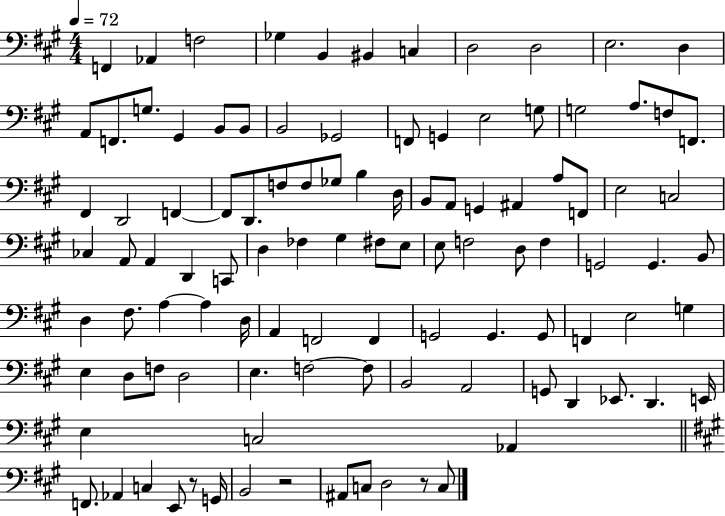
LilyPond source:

{
  \clef bass
  \numericTimeSignature
  \time 4/4
  \key a \major
  \tempo 4 = 72
  f,4 aes,4 f2 | ges4 b,4 bis,4 c4 | d2 d2 | e2. d4 | \break a,8 f,8. g8. gis,4 b,8 b,8 | b,2 ges,2 | f,8 g,4 e2 g8 | g2 a8. f8 f,8. | \break fis,4 d,2 f,4~ | f,8 d,8. f8 f8 ges8 b4 d16 | b,8 a,8 g,4 ais,4 a8 f,8 | e2 c2 | \break ces4 a,8 a,4 d,4 c,8 | d4 fes4 gis4 fis8 e8 | e8 f2 d8 f4 | g,2 g,4. b,8 | \break d4 fis8. a4~ a4 d16 | a,4 f,2 f,4 | g,2 g,4. g,8 | f,4 e2 g4 | \break e4 d8 f8 d2 | e4. f2~ f8 | b,2 a,2 | g,8 d,4 ees,8. d,4. e,16 | \break e4 c2 aes,4 | \bar "||" \break \key a \major f,8. aes,4 c4 e,8 r8 g,16 | b,2 r2 | ais,8 c8 d2 r8 c8 | \bar "|."
}